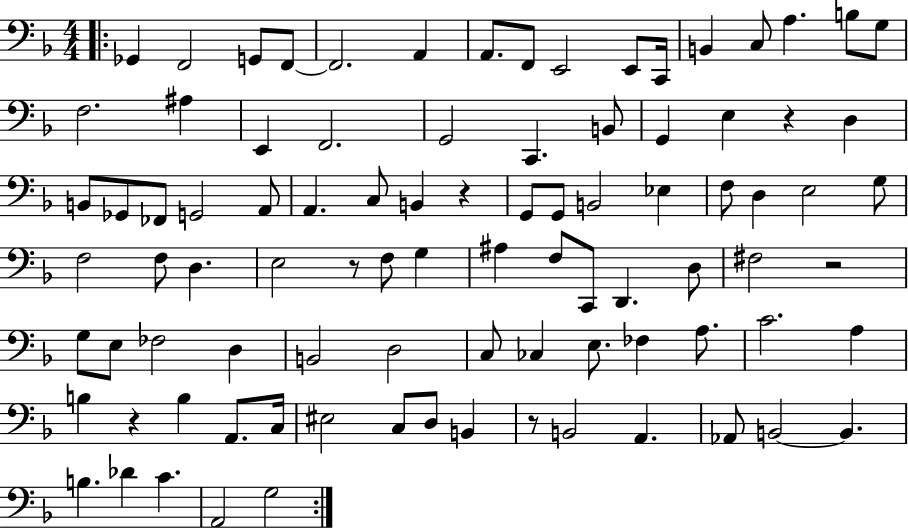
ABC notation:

X:1
T:
M:4/4
L:1/8
K:F clef=bass
|: _G,,2 F,,4 =G,, F,,- | F,,6 A,,2 | A,,3/2 F,, E,,4 E,, C,,/2 | =B,,2 C, A,3 =B, G, |
F,6 ^A,2 | E,,2 F,,6 | G,,4 C,,3 =B,, | G,,2 E,2 z2 D,2 |
=B,, _G,, _F,, =G,,4 A,, | A,,3 C, =B,,2 z2 | G,, G,, =B,,4 _E,2 | F, D,2 E,4 G, |
F,4 F, D,3 | E,4 z F, G,2 | ^A,2 F, C,, D,,3 D, | ^F,4 z4 |
G, E, _F,4 D,2 | =B,,4 D,4 | C, _C,2 E,3/2 _F,2 A,3/2 | C6 A,2 |
=B,2 z2 =B,2 A,,3/2 C,/2 | ^E,4 C, D, =B,,2 | z =B,,4 A,,3 | _A,, =B,,4- =B,,3 |
=B,3 _D2 C3 | A,,4 G,4 :|